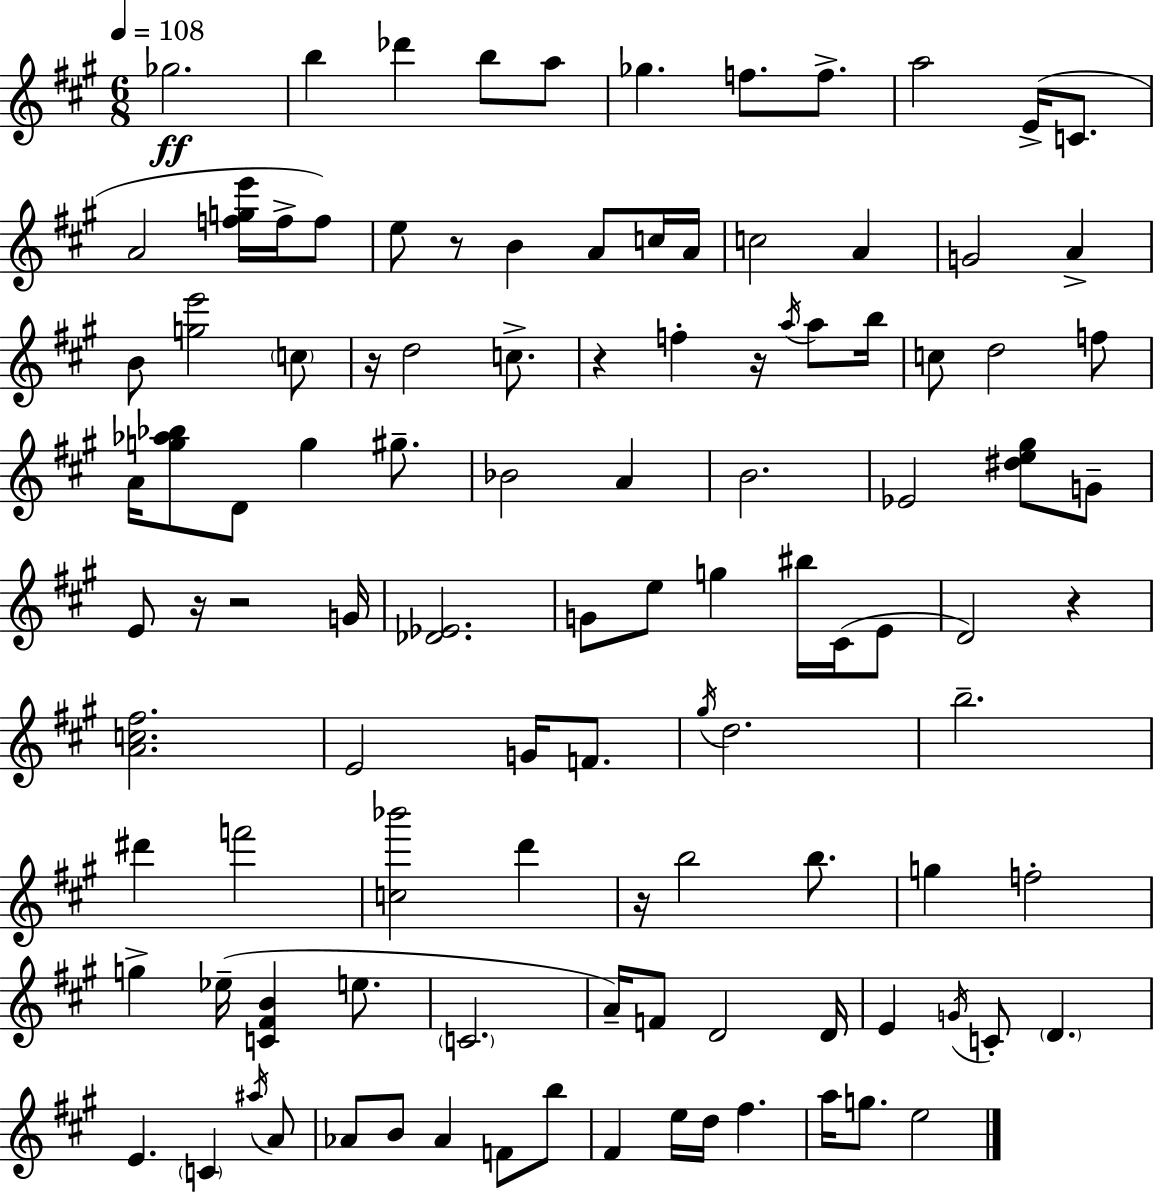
Gb5/h. B5/q Db6/q B5/e A5/e Gb5/q. F5/e. F5/e. A5/h E4/s C4/e. A4/h [F5,G5,E6]/s F5/s F5/e E5/e R/e B4/q A4/e C5/s A4/s C5/h A4/q G4/h A4/q B4/e [G5,E6]/h C5/e R/s D5/h C5/e. R/q F5/q R/s {A5/s} A5/e B5/s C5/e D5/h F5/e A4/s [G5,Ab5,Bb5]/e D4/e G5/q G#5/e. Bb4/h A4/q B4/h. Eb4/h [D#5,E5,G#5]/e G4/e E4/e R/s R/h G4/s [Db4,Eb4]/h. G4/e E5/e G5/q B#5/s C#4/s E4/e D4/h R/q [A4,C5,F#5]/h. E4/h G4/s F4/e. {G#5/s} D5/h. B5/h. D#6/q F6/h [C5,Bb6]/h D6/q R/s B5/h B5/e. G5/q F5/h G5/q Eb5/s [C4,F#4,B4]/q E5/e. C4/h. A4/s F4/e D4/h D4/s E4/q {G4/s} C4/e D4/q. E4/q. C4/q {A#5/s} A4/e Ab4/e B4/e Ab4/q F4/e B5/e F#4/q E5/s D5/s F#5/q. A5/s G5/e. E5/h